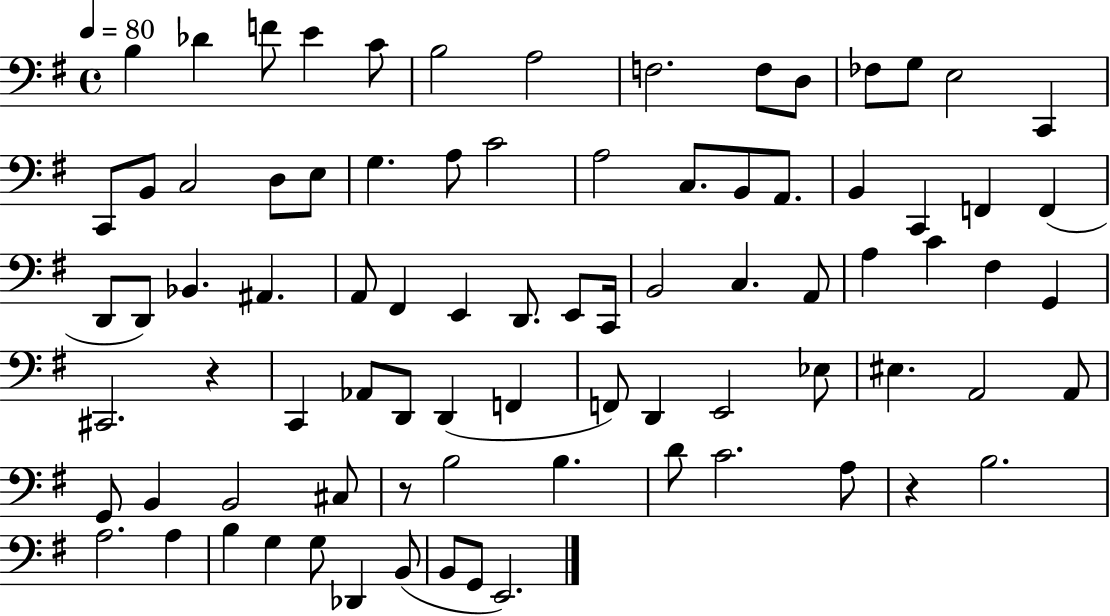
B3/q Db4/q F4/e E4/q C4/e B3/h A3/h F3/h. F3/e D3/e Fb3/e G3/e E3/h C2/q C2/e B2/e C3/h D3/e E3/e G3/q. A3/e C4/h A3/h C3/e. B2/e A2/e. B2/q C2/q F2/q F2/q D2/e D2/e Bb2/q. A#2/q. A2/e F#2/q E2/q D2/e. E2/e C2/s B2/h C3/q. A2/e A3/q C4/q F#3/q G2/q C#2/h. R/q C2/q Ab2/e D2/e D2/q F2/q F2/e D2/q E2/h Eb3/e E#3/q. A2/h A2/e G2/e B2/q B2/h C#3/e R/e B3/h B3/q. D4/e C4/h. A3/e R/q B3/h. A3/h. A3/q B3/q G3/q G3/e Db2/q B2/e B2/e G2/e E2/h.